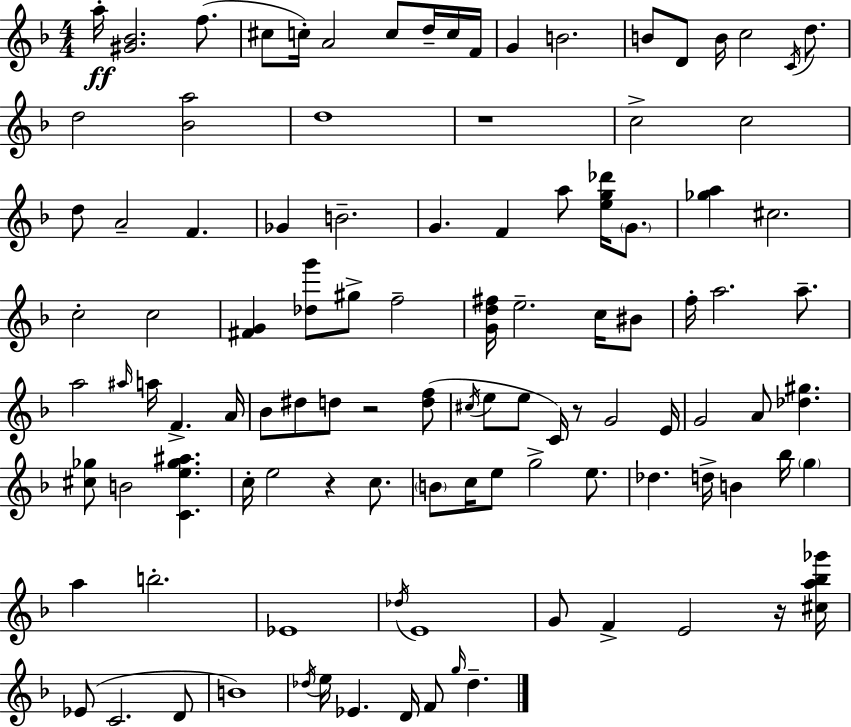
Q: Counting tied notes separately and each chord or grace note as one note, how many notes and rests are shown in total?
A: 107